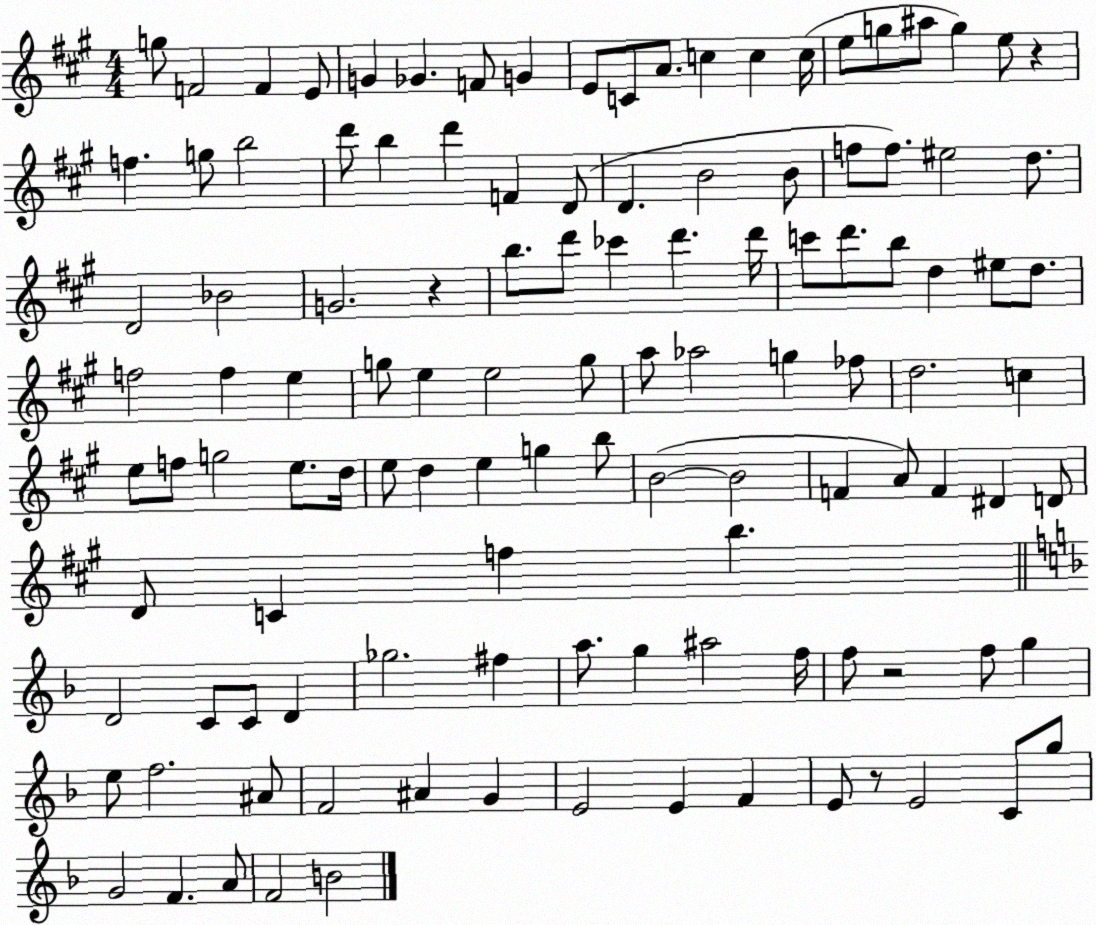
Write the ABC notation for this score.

X:1
T:
M:4/4
L:1/8
K:A
=g =F4 =F2 E | =G2 _G3 =F =G2 | E =C A3/2 =c2 =c2 (=c/2 | e =g ^a =g2) e z2 |
=f3 =g b4 | d' b2 d'2 =F2 (D | D3 B4 B | =f =f3/2) ^e4 d3/2 |
D4 _B4 | =G6 z2 | b3/2 d' _c'2 d'3 d'/2 | =c' d'3/2 b d2 ^e d3/2 |
=f4 =f2 e2 | =g e2 e4 =g | a _a4 =g2 _f | d6 =c2 |
e =f =g4 e3/2 d/2 | e d2 e2 =g2 b | (B4- B4 | =F2 A) =F2 ^D2 =D |
D =C2 =f2 b3 ||
K:Dm
D4 C C D2 | _g6 ^f2 | a3/2 g2 ^a4 f/2 | f z4 f g2 |
e f6 ^A | F4 ^A2 G2 | E4 E2 F2 | E z E4 C g |
G4 F3 A | F4 =B4 |]